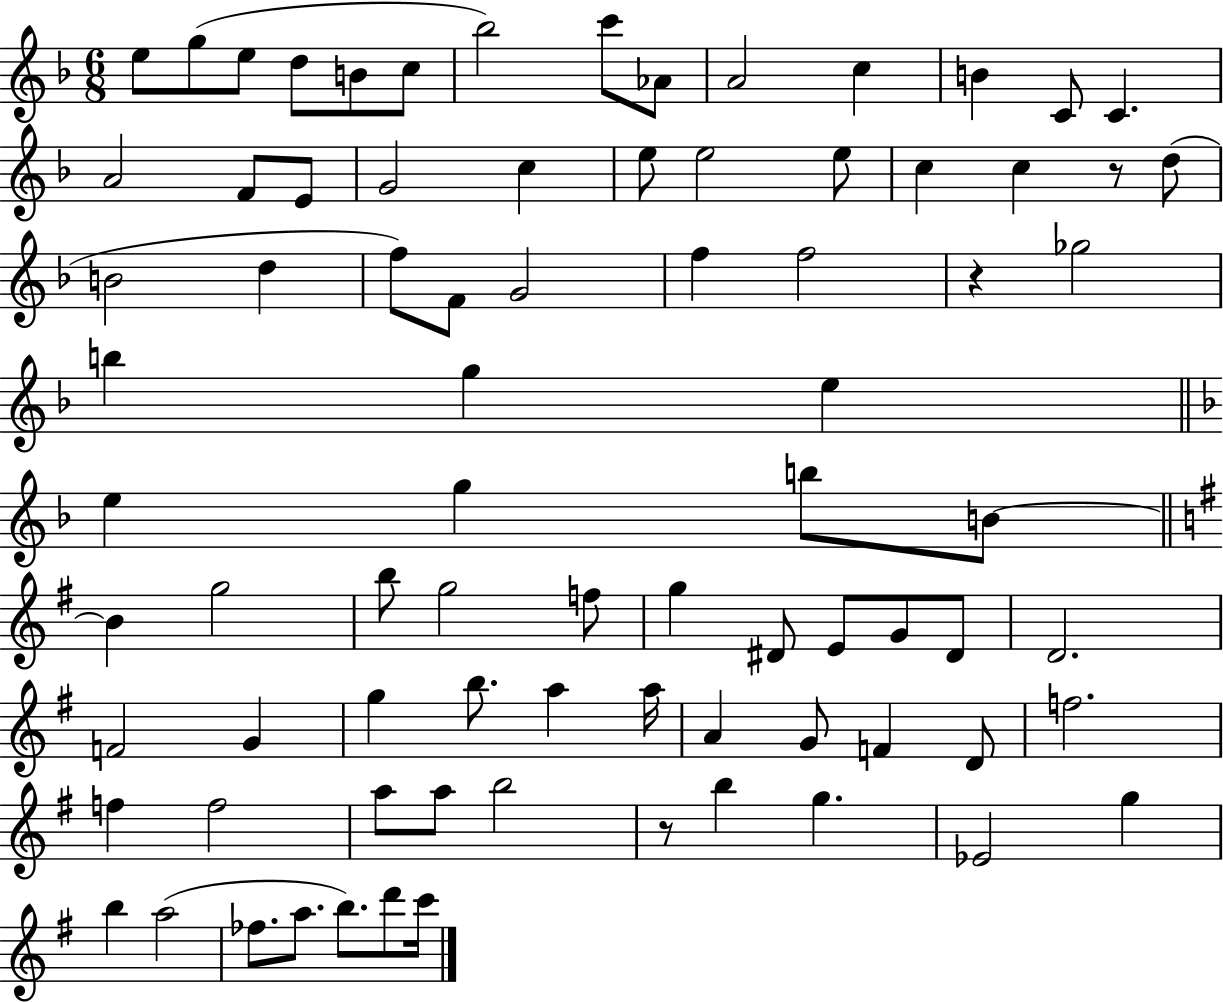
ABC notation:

X:1
T:
M:6/8
L:1/8
K:F
e (g e d =B c | b4) c' _A | A4 c2 | =B2 C C3 |
A4 F E | G4 c2 | e e4 e | c2 c2 z (d |
=B4 d2 | f) F G4 | f2 f4 | z2 _g4 |
=b2 g2 e2 ||
K:F
e2 g2 =b =B- ||
K:G
B2 g4 | b g4 =f | g2 ^D E G ^D | D6 |
=F4 G2 | g2 b3/2 a2 a/2 | A2 G =F2 D | =f6 |
=f2 =f4 | a a b4 | z b2 g3 | _E4 g2 |
b2 (a4 | _f3/2 a3/2 b3/2) d' c'/2 |]